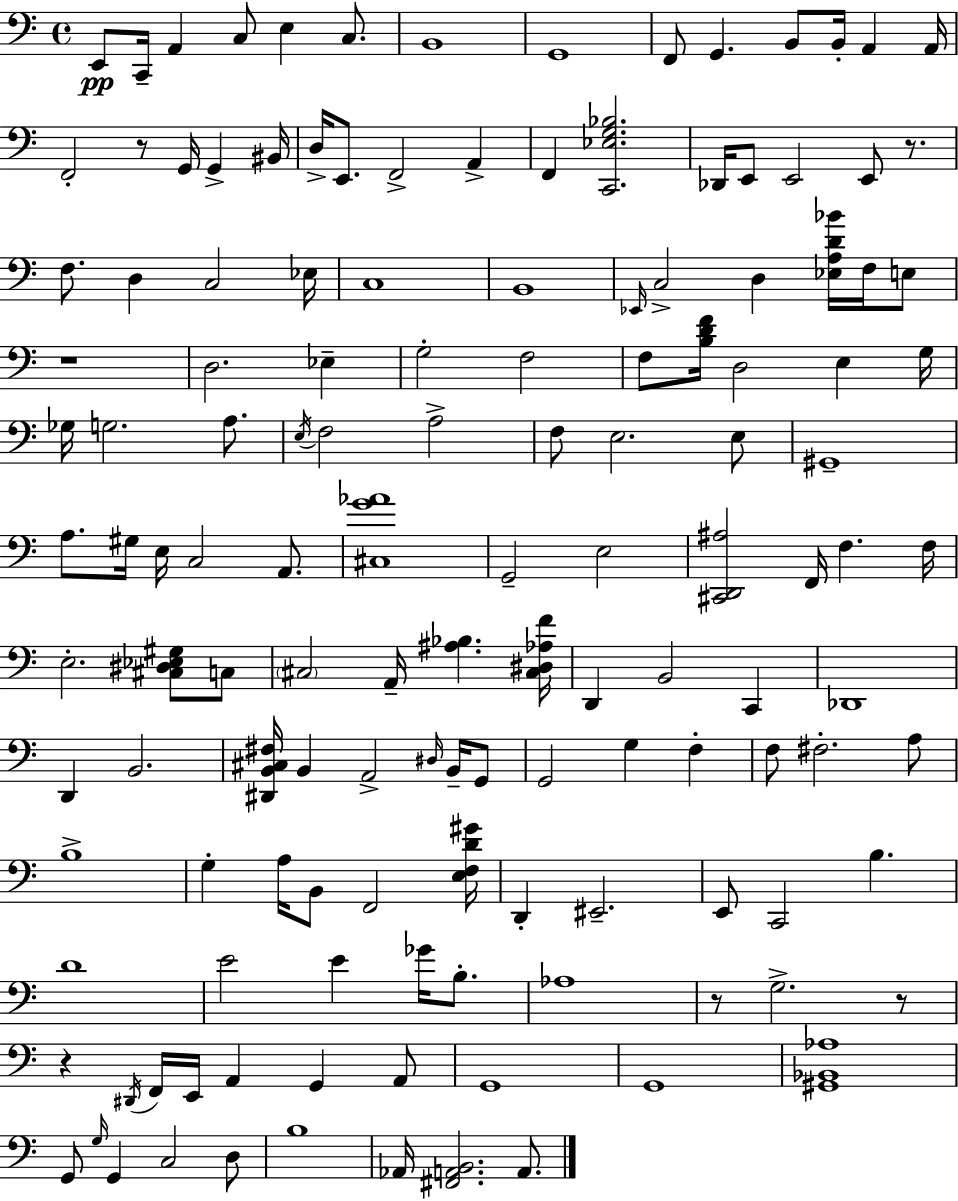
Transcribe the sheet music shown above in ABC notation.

X:1
T:
M:C
L:1/8
K:Am clef=bass
!pp!E,, !tenuto!C,,/2 A,,2 C, E,2 C,3/2 | B,,8 | G,,8 | F,, G,,3 B,, .B,,/2 A,,2 A,,/2 |
.F,,4 z G,,/2 !accent!G,,2 ^B,,/2 | !accent!D,/2 E,,3/2 !accent!F,,4 !accent!A,,2 | F,,2 [C,,_E,G,_B,]6 | _D,,/2 E,, E,,4 E,, z3/2 |
F,3/2 D,2 C,4 _E,/2 | C,8 | B,,8 | {_E,,/2} !accent!C,4 D,2 [_E,A,D_B]/2 F,/2 =E, |
z8 | D,6 !tenuto!_E,2 | .G,4 F,4 | F, [B,DF]/2 D,4 E,2 G,/2 |
_G,/2 =G,6 A,3/2 | {/E,/2} F,4 !accent!A,4 | F, E,6 E, | !tenuto!^G,,8 |
A,3/2 ^G,/2 E,/2 C,4 A,,3/2 | [^C,G_A]8 | !tenuto!G,,4 E,4 | [^C,,D,,^A,]4 F,,/2 F,3 F,/2 |
.E,6 [^C,^D,_E,^G,] =C, | ^C,4 !tenuto!A,,/2 [^A,_B,]3 [^C,^D,_A,F]/2 | D,,2 B,,4 C,,2 | _D,,8 |
D,,2 B,,6 | [^D,,B,,^C,^F,]/2 B,,2 !accent!A,,4 {^D,/2} !tenuto!B,,/2 G,, | G,,4 G,2 .F,2 | F, .^F,6 A, |
!accent!B,8 | .G,2 A,/2 B,, F,,4 [E,F,D^G]/2 | .D,,2 !tenuto!^E,,6 | E,, C,,4 B,3 |
D8 | E4 E2 _G/2 .B,3/2 | _A,8 | z !accent!G,6 z |
z2 {/^D,,/2} F,,/2 E,,/2 A,,2 G,,2 A,, | G,,8 | G,,8 | [^G,,_B,,_A,]8 |
G,, {G,/2} G,,2 C,4 D, | B,8 | _A,,/2 [^F,,=A,,B,,]6 =A,,3/2 |]